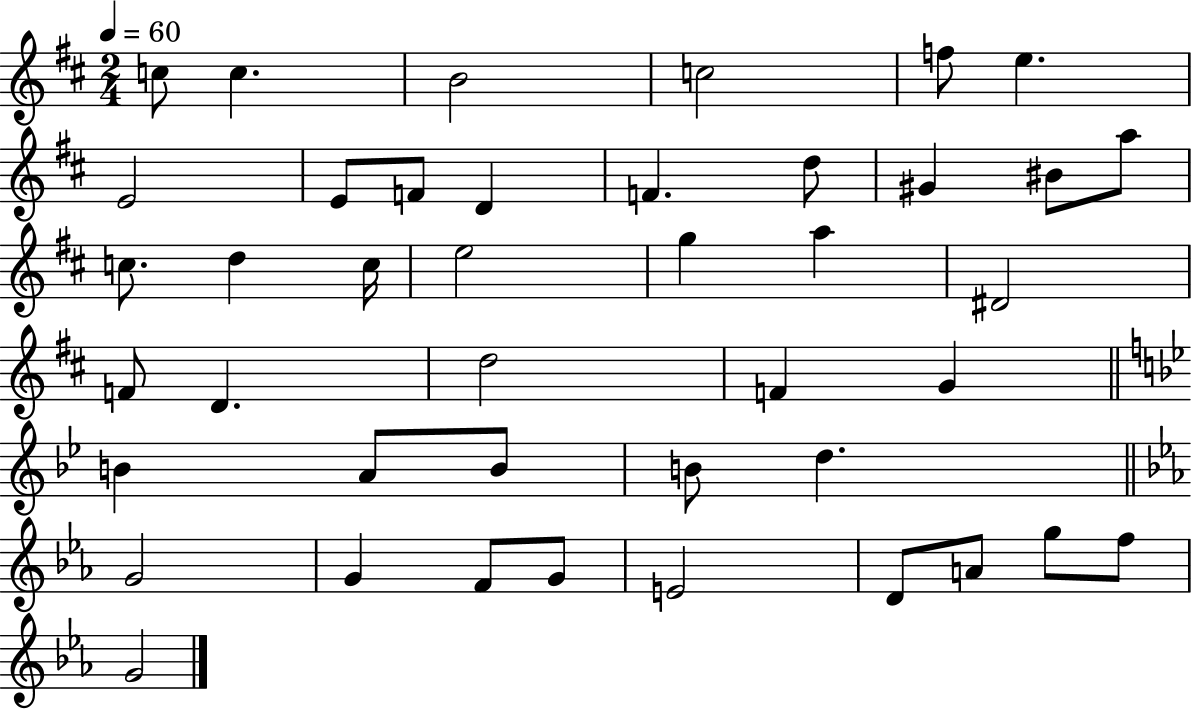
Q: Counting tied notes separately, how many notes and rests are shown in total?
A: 42